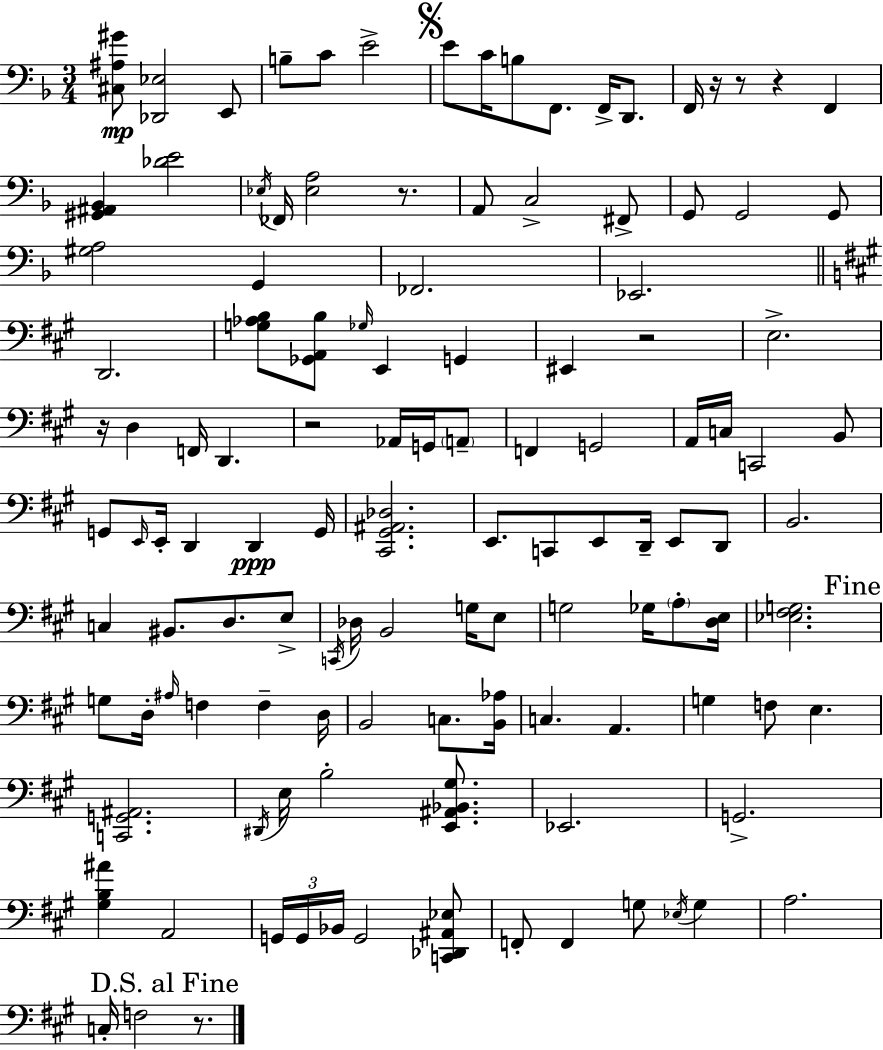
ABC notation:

X:1
T:
M:3/4
L:1/8
K:Dm clef=bass
!mp![^C,^A,^G] [_D,,_E,]4 =E,, | !tenuto!=B, C !accent!E4 !segno!| E C/2 =B, F,,3/2 !accent!F,,/2 D,,3/2 | F,,/2 z/2 z z2 F,,2 |
[^G,,^A,,B,,]2 [_DE]4 | {/_E,/2} _F,,/2 [_E,A,]4 z3/2 | A,, !accent!C,4 !accent!^F,, | G,, G,,4 G,, |
[^G,A,]4 =G,,2 | _F,,6 | _E,,6 ||
K:A clef=bass
D,,6 | [=G,_A,B,] [_G,,=A,,B,] {_G,/2} E,,2 =G,,2 | ^E,,2 z4 | !accent!E,6 |
z/2 D,2 =F,,/2 D,,3 | z4 _A,,/2 =G,,/2 !tenuto!=A,, | =F,,2 =G,,4 | A,,/2 =C,/2 =C,,4 B,, |
=G,, {E,,/2} .E,,/2 D,,2 !ppp!D,,2 =G,,/2 | [C,,G,,^A,,_D,]6 | E,,3/2 =C,, E,, !tenuto!D,,/2 E,, D,, | B,,6 |
=C,2 ^B,,3/2 D,3/2 !accent!E, | {/=C,,/2} _D,/2 B,,4 =G,/2 E, | =G,4 _G,/2 .A, [D,E,]/2 | [_E,F,=G,]6 "^Fine"|
=G, .D,/2 {^A,/2} =F,2 !tenuto!=F,2 D,/2 | B,,4 =C,3/2 [B,,_A,]/2 | =C,3 A,,3 | =G,2 =F, E,3 |
[=C,,=G,,^A,,]6 | {/^D,,/2} E,/2 .B,4 [E,,^A,,_B,,G,]3/2 | _E,,6 | !accent!=G,,6 |
[G,B,^A]2 =A,,4 | (3=G,,/2 =G,,/2 _B,,/2 =G,,4 [=C,,_D,,^A,,_E,] | .=F,, =F,,2 =G, {/_E,/2} =G,2 | A,6 |
.=C,/2 =F,4 z3/2 "^D.S. al Fine"|]